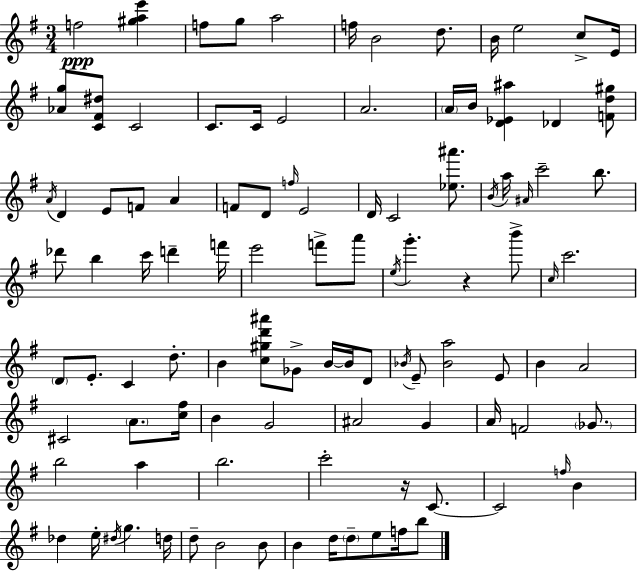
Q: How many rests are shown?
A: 2